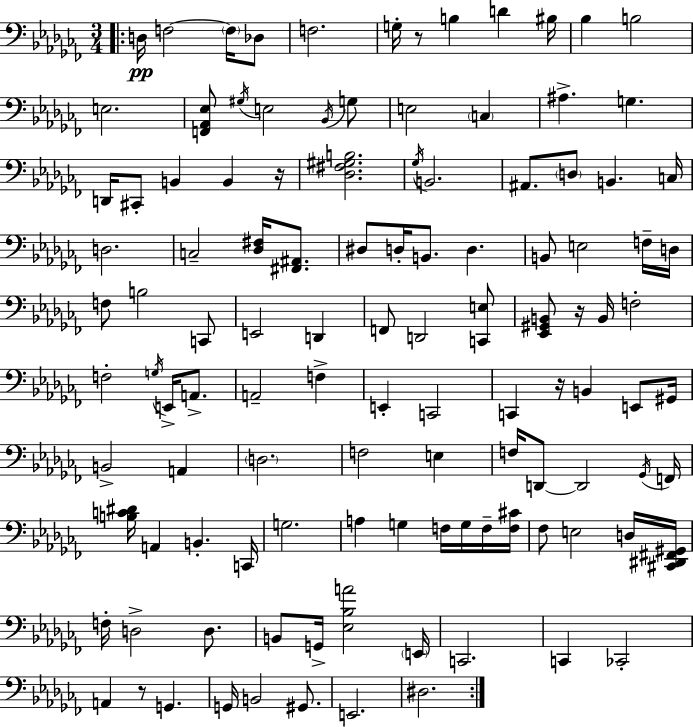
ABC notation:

X:1
T:
M:3/4
L:1/8
K:Abm clef=bass
|: !pp!=D,/2 =F,4- =F,/2 _D, | =F,6 | .=G,/2 z =B,2 =D2 ^B,/2 | B,2 =B,4 |
=E,6 | [=F,,A,,E,] {/^G,/2} =E,4 {/B,,/2} =G, | =E,4 =C,2 | !accent!^A,3 =G,3 |
=D,,/2 .^C,, =B,,2 =B,,2 z/2 | [D,^F,^G,=B,]6 | {/G,/2} =B,,6 | ^A,,3/2 =D, =B,,3 =C,/2 |
=D,6 | !tenuto!=C,4 [D,^F,]/2 [^F,,^A,,]3/2 | ^D, .=D,/2 =B,,3/2 =D,3 | =B,, =E,4 !tenuto!=F,/2 =D,/2 |
=F, =B,4 =C,, | =E,,4 =D,,2 | =F,, =D,,4 [=C,,=E,] | [E,,^G,,=B,,] z/2 =B,,/2 .=F,4 |
.=F,4 {/=G,/2} !accent!=E,,/2 !accent!=A,,3/2 | !tenuto!=A,,4 !accent!=F,2 | .=E,,2 =C,,4 | =C,,2 z/2 =B,,2 =E,, ^G,,/2 |
!accent!=B,,4 =A,,2 | =D,6 | =F,4 =E,2 | =F,/2 =D,,- =D,,4 {/G,,/2} =F,,/2 |
[=B,=C^D]/2 =A,,2 .=B,,3 =C,,/2 | =G,6 | =A,2 =G,2 =F,/2 =G,/2 !tenuto!=F,/2 [=F,^C]/2 | F, =E,4 =D,/2 [^C,,^D,,^F,,^G,,]/2 |
.=F,/2 !accent!=D,4 =D,3/2 | =B,, !accent!=G,,/2 [E,_B,=A]4 =E,,/2 | =C,,6 | =C,,2 ._C,,4 |
=A,,2 z =G,,3 | =G,,/2 =B,,4 ^G,,3/2 | =E,,6 | ^D,6 :|